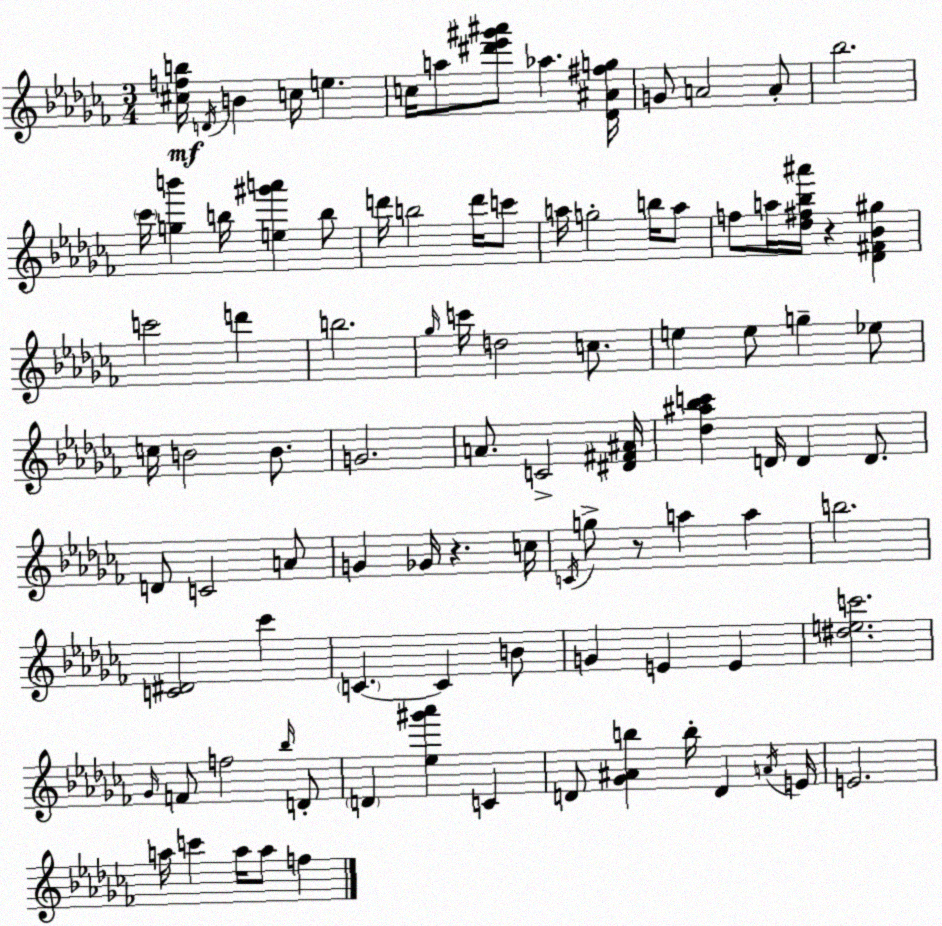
X:1
T:
M:3/4
L:1/8
K:Abm
!mf![^c=f=b]/2 {/=D/2} =B2 =c/2 =e3 | =c/2 =a [^d'e'^g'^a'] _a3 [_D^A^f=g]/2 | =G =A4 .=A | b6 |
c'/2 [=g=b']2 =b/2 [=e^g'=a']2 =b | =d'/2 =b4 =d'/2 =c' | =a/2 .=g4 =b/2 =a | =f =a/2 [d^fb^a']/2 z2 [D^FB^g]2 |
=c'4 =d'2 | =b6 | {g/2} =c'/2 =d4 =c3/2 | =e2 =e !tenuto!=g2 _e |
=c/2 =B4 =B3/2 | =G6 | =A3/2 !accent!=C4 [^D^F^A]/2 | [d^ab=c']2 =D/2 =D2 =D3/2 |
=D =C4 =A | =G2 _G/2 z3 =c/2 | {/=C/2} !accent!=g z =a2 =a2 | =b6 |
[=C^D]4 _c'2 | =C3- =C2 =B | =G2 =E2 =E2 | [^d=e=c']6 |
{G/2} =F =f4 {b/2} .=D | =D2 [e^g'a']2 =C2 | =D [G^A=b]2 .=b/2 =D2 {/=A/2} =E/2 | =E6 |
=a/2 =c'2 =a/2 =a =f2 |]